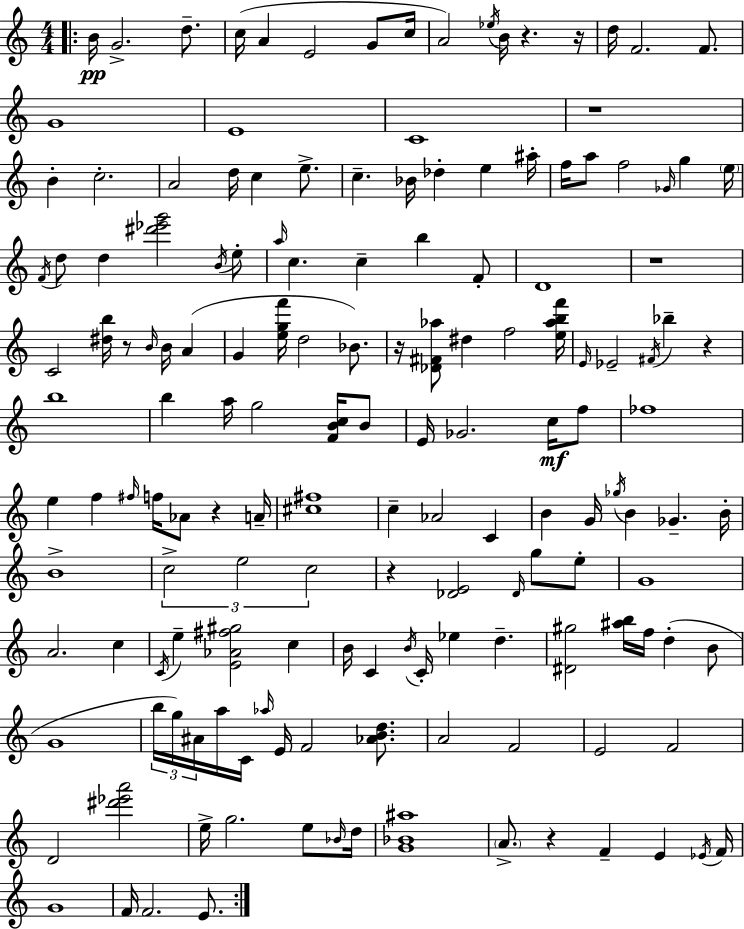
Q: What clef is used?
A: treble